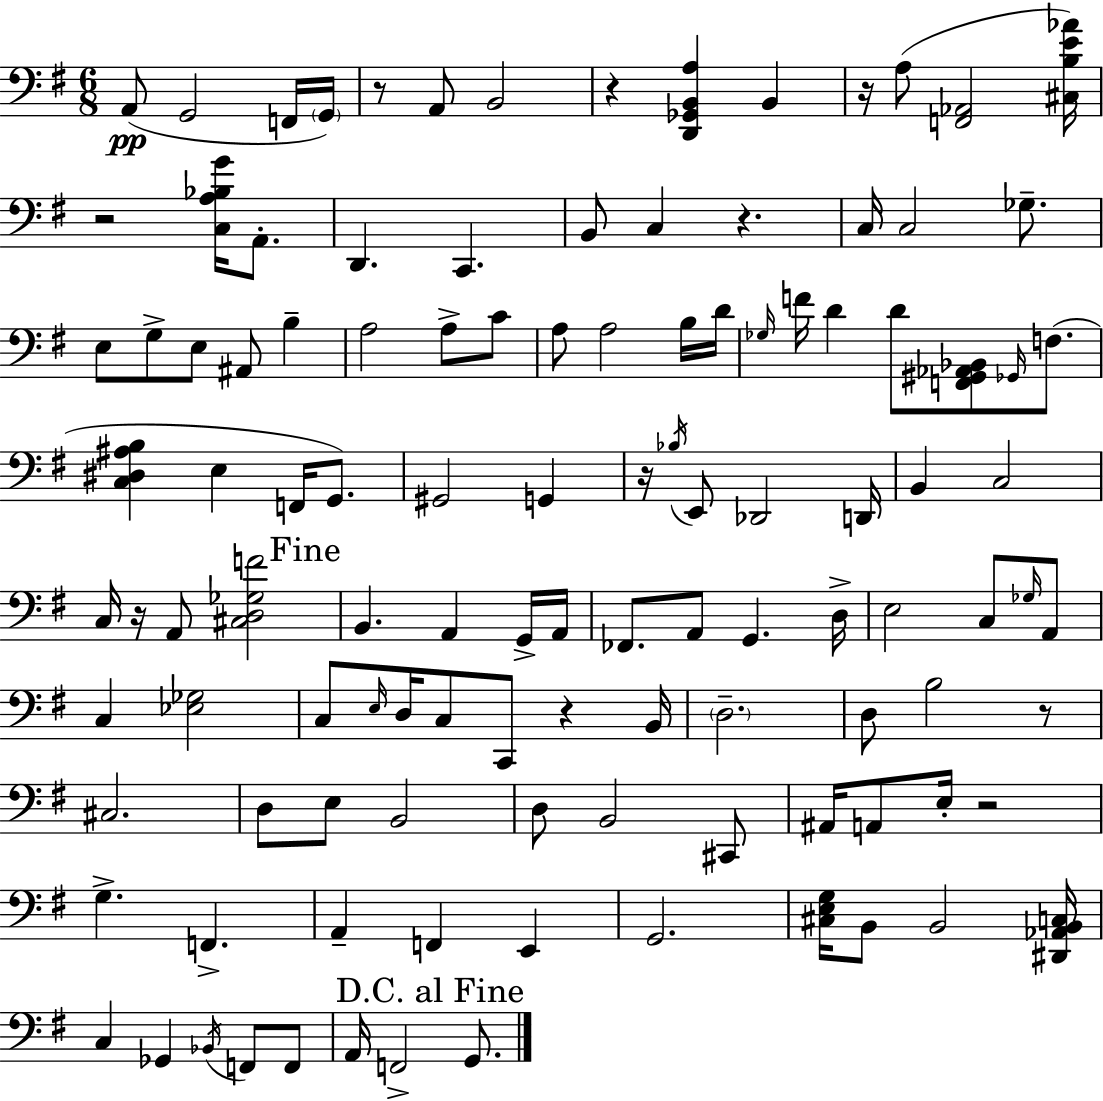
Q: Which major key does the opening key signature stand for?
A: G major